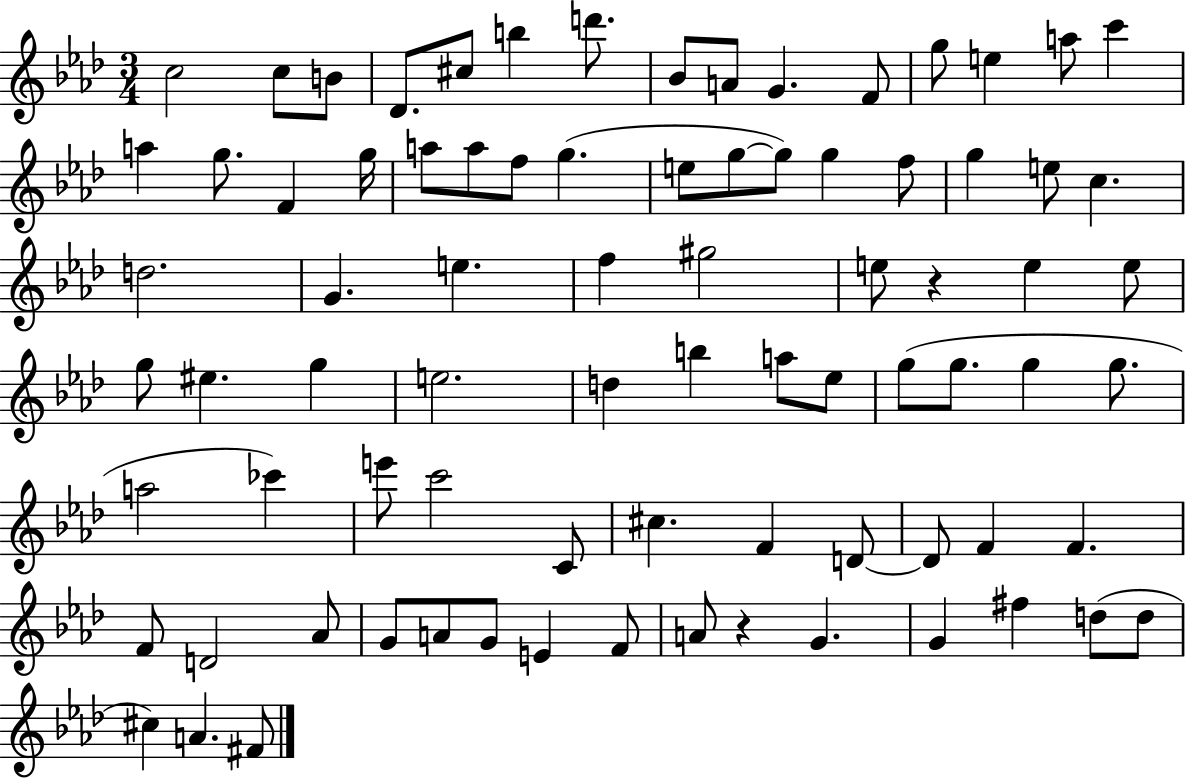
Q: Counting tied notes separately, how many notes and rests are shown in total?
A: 81